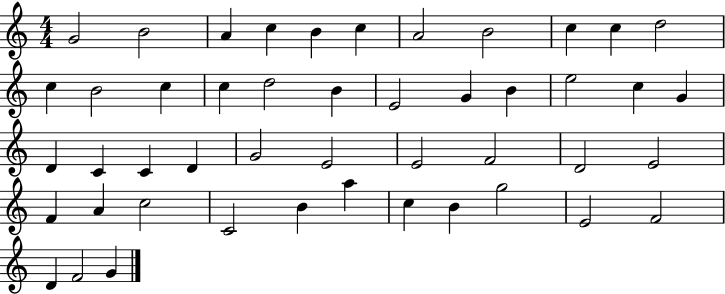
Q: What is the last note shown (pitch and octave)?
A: G4